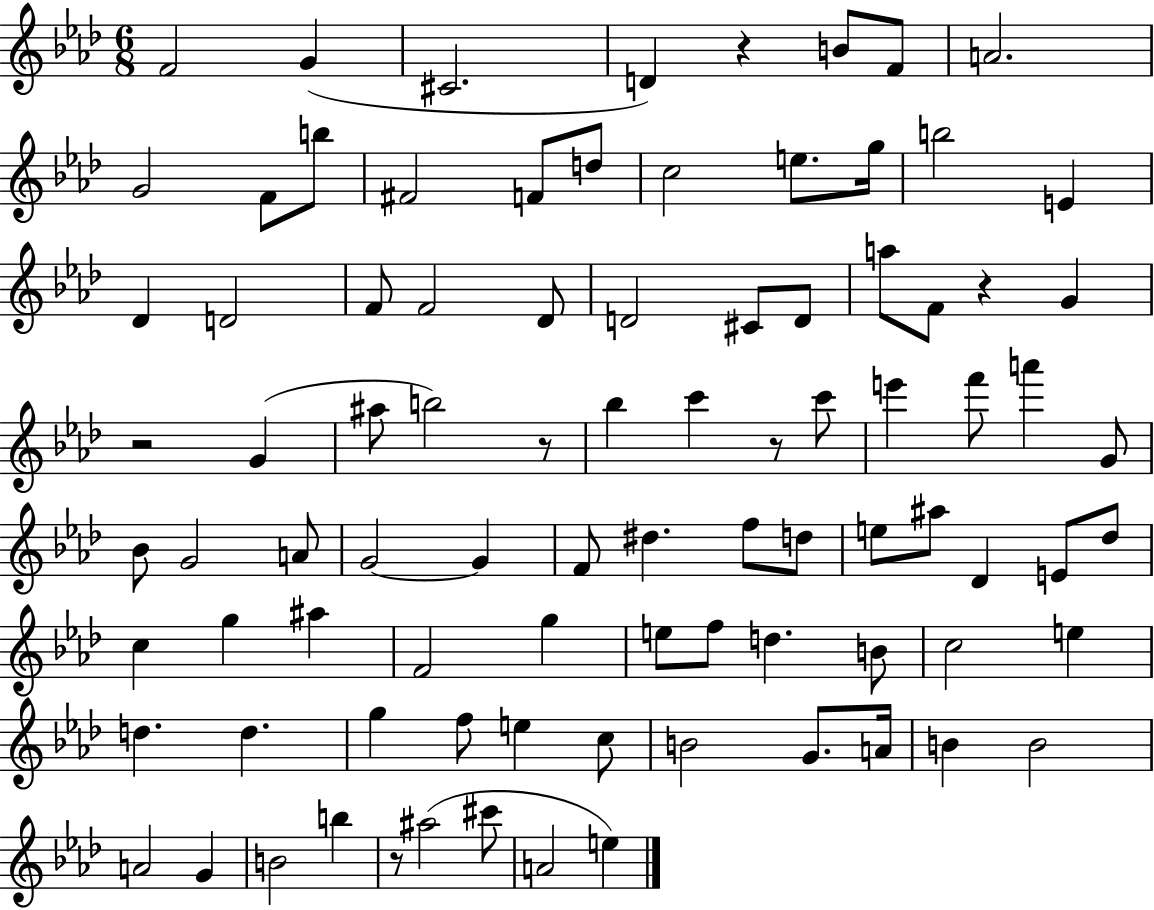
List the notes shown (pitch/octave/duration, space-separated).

F4/h G4/q C#4/h. D4/q R/q B4/e F4/e A4/h. G4/h F4/e B5/e F#4/h F4/e D5/e C5/h E5/e. G5/s B5/h E4/q Db4/q D4/h F4/e F4/h Db4/e D4/h C#4/e D4/e A5/e F4/e R/q G4/q R/h G4/q A#5/e B5/h R/e Bb5/q C6/q R/e C6/e E6/q F6/e A6/q G4/e Bb4/e G4/h A4/e G4/h G4/q F4/e D#5/q. F5/e D5/e E5/e A#5/e Db4/q E4/e Db5/e C5/q G5/q A#5/q F4/h G5/q E5/e F5/e D5/q. B4/e C5/h E5/q D5/q. D5/q. G5/q F5/e E5/q C5/e B4/h G4/e. A4/s B4/q B4/h A4/h G4/q B4/h B5/q R/e A#5/h C#6/e A4/h E5/q